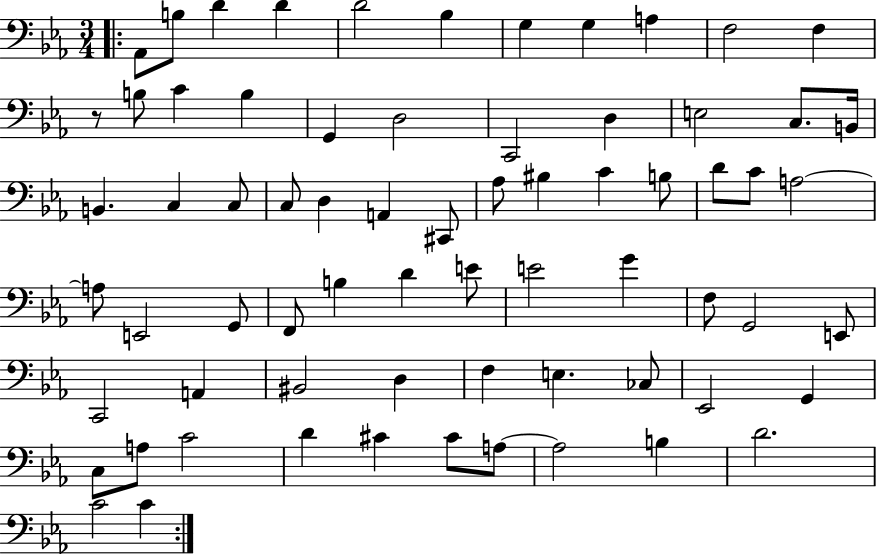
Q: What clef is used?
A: bass